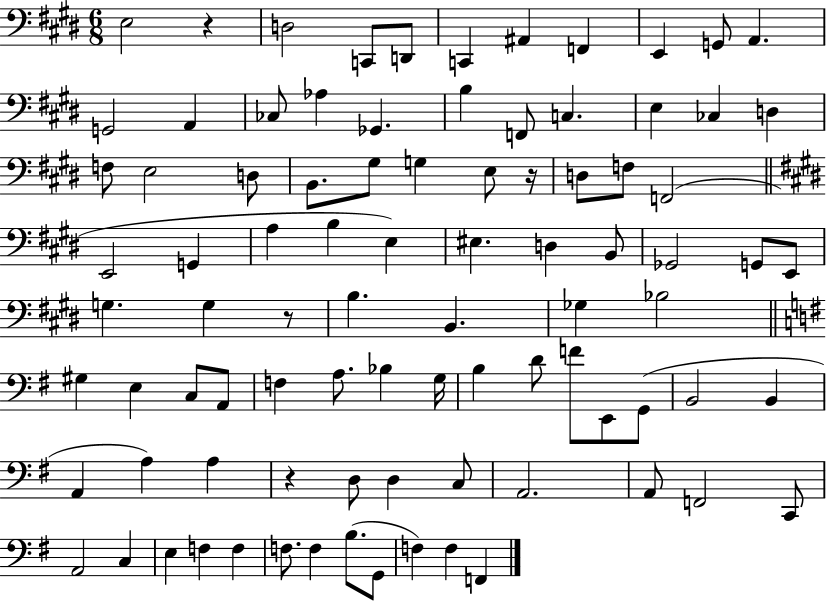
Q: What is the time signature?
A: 6/8